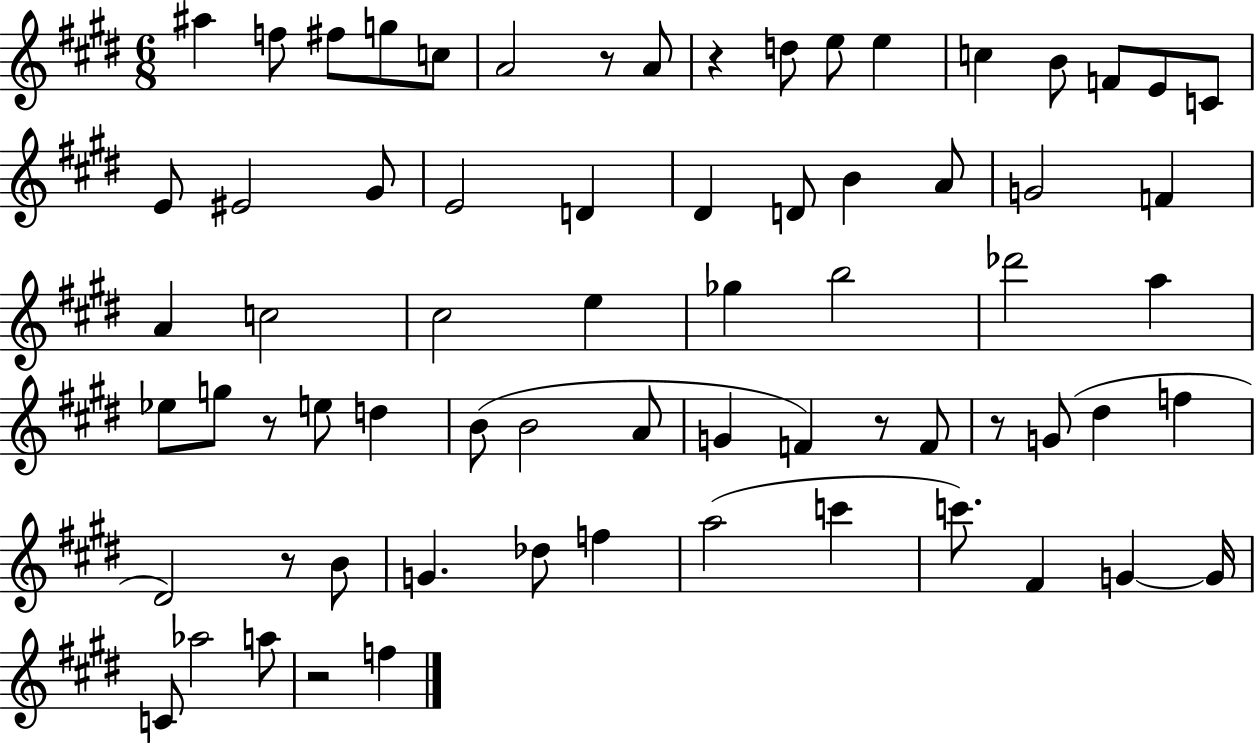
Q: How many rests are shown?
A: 7